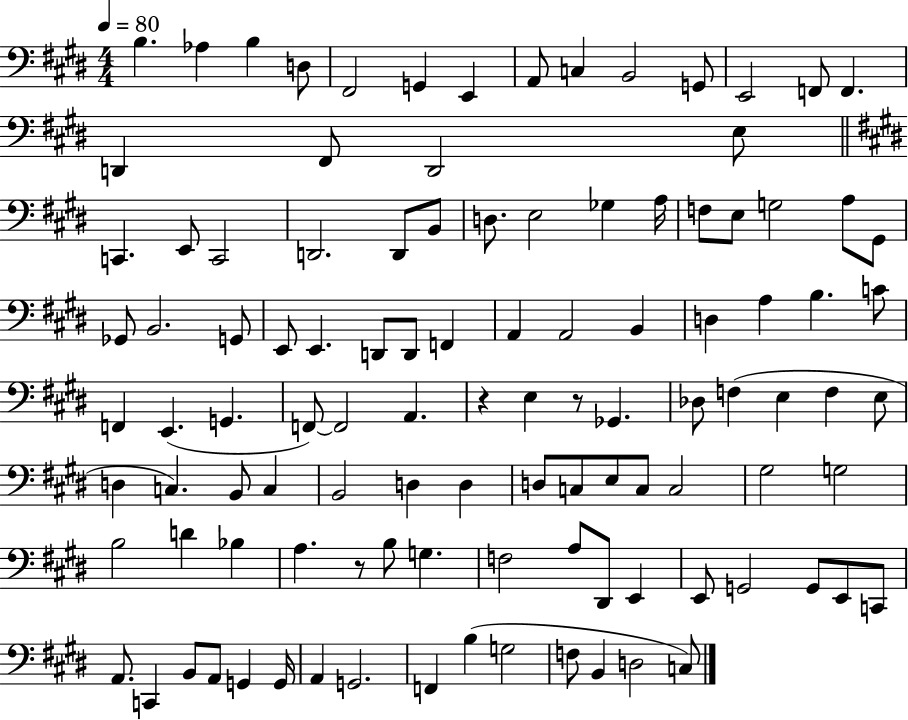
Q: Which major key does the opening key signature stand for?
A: E major